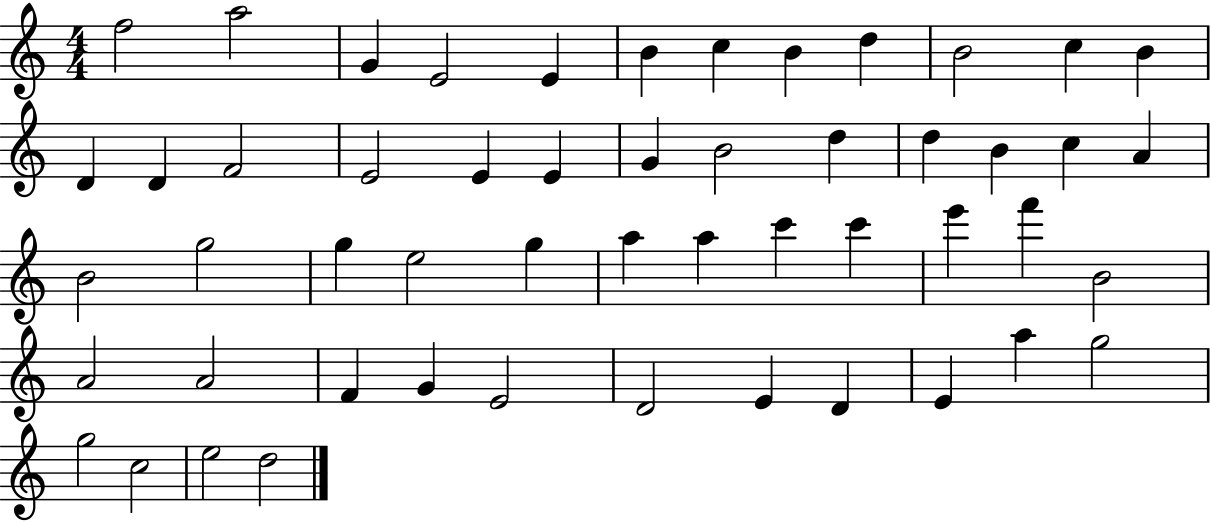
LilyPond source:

{
  \clef treble
  \numericTimeSignature
  \time 4/4
  \key c \major
  f''2 a''2 | g'4 e'2 e'4 | b'4 c''4 b'4 d''4 | b'2 c''4 b'4 | \break d'4 d'4 f'2 | e'2 e'4 e'4 | g'4 b'2 d''4 | d''4 b'4 c''4 a'4 | \break b'2 g''2 | g''4 e''2 g''4 | a''4 a''4 c'''4 c'''4 | e'''4 f'''4 b'2 | \break a'2 a'2 | f'4 g'4 e'2 | d'2 e'4 d'4 | e'4 a''4 g''2 | \break g''2 c''2 | e''2 d''2 | \bar "|."
}